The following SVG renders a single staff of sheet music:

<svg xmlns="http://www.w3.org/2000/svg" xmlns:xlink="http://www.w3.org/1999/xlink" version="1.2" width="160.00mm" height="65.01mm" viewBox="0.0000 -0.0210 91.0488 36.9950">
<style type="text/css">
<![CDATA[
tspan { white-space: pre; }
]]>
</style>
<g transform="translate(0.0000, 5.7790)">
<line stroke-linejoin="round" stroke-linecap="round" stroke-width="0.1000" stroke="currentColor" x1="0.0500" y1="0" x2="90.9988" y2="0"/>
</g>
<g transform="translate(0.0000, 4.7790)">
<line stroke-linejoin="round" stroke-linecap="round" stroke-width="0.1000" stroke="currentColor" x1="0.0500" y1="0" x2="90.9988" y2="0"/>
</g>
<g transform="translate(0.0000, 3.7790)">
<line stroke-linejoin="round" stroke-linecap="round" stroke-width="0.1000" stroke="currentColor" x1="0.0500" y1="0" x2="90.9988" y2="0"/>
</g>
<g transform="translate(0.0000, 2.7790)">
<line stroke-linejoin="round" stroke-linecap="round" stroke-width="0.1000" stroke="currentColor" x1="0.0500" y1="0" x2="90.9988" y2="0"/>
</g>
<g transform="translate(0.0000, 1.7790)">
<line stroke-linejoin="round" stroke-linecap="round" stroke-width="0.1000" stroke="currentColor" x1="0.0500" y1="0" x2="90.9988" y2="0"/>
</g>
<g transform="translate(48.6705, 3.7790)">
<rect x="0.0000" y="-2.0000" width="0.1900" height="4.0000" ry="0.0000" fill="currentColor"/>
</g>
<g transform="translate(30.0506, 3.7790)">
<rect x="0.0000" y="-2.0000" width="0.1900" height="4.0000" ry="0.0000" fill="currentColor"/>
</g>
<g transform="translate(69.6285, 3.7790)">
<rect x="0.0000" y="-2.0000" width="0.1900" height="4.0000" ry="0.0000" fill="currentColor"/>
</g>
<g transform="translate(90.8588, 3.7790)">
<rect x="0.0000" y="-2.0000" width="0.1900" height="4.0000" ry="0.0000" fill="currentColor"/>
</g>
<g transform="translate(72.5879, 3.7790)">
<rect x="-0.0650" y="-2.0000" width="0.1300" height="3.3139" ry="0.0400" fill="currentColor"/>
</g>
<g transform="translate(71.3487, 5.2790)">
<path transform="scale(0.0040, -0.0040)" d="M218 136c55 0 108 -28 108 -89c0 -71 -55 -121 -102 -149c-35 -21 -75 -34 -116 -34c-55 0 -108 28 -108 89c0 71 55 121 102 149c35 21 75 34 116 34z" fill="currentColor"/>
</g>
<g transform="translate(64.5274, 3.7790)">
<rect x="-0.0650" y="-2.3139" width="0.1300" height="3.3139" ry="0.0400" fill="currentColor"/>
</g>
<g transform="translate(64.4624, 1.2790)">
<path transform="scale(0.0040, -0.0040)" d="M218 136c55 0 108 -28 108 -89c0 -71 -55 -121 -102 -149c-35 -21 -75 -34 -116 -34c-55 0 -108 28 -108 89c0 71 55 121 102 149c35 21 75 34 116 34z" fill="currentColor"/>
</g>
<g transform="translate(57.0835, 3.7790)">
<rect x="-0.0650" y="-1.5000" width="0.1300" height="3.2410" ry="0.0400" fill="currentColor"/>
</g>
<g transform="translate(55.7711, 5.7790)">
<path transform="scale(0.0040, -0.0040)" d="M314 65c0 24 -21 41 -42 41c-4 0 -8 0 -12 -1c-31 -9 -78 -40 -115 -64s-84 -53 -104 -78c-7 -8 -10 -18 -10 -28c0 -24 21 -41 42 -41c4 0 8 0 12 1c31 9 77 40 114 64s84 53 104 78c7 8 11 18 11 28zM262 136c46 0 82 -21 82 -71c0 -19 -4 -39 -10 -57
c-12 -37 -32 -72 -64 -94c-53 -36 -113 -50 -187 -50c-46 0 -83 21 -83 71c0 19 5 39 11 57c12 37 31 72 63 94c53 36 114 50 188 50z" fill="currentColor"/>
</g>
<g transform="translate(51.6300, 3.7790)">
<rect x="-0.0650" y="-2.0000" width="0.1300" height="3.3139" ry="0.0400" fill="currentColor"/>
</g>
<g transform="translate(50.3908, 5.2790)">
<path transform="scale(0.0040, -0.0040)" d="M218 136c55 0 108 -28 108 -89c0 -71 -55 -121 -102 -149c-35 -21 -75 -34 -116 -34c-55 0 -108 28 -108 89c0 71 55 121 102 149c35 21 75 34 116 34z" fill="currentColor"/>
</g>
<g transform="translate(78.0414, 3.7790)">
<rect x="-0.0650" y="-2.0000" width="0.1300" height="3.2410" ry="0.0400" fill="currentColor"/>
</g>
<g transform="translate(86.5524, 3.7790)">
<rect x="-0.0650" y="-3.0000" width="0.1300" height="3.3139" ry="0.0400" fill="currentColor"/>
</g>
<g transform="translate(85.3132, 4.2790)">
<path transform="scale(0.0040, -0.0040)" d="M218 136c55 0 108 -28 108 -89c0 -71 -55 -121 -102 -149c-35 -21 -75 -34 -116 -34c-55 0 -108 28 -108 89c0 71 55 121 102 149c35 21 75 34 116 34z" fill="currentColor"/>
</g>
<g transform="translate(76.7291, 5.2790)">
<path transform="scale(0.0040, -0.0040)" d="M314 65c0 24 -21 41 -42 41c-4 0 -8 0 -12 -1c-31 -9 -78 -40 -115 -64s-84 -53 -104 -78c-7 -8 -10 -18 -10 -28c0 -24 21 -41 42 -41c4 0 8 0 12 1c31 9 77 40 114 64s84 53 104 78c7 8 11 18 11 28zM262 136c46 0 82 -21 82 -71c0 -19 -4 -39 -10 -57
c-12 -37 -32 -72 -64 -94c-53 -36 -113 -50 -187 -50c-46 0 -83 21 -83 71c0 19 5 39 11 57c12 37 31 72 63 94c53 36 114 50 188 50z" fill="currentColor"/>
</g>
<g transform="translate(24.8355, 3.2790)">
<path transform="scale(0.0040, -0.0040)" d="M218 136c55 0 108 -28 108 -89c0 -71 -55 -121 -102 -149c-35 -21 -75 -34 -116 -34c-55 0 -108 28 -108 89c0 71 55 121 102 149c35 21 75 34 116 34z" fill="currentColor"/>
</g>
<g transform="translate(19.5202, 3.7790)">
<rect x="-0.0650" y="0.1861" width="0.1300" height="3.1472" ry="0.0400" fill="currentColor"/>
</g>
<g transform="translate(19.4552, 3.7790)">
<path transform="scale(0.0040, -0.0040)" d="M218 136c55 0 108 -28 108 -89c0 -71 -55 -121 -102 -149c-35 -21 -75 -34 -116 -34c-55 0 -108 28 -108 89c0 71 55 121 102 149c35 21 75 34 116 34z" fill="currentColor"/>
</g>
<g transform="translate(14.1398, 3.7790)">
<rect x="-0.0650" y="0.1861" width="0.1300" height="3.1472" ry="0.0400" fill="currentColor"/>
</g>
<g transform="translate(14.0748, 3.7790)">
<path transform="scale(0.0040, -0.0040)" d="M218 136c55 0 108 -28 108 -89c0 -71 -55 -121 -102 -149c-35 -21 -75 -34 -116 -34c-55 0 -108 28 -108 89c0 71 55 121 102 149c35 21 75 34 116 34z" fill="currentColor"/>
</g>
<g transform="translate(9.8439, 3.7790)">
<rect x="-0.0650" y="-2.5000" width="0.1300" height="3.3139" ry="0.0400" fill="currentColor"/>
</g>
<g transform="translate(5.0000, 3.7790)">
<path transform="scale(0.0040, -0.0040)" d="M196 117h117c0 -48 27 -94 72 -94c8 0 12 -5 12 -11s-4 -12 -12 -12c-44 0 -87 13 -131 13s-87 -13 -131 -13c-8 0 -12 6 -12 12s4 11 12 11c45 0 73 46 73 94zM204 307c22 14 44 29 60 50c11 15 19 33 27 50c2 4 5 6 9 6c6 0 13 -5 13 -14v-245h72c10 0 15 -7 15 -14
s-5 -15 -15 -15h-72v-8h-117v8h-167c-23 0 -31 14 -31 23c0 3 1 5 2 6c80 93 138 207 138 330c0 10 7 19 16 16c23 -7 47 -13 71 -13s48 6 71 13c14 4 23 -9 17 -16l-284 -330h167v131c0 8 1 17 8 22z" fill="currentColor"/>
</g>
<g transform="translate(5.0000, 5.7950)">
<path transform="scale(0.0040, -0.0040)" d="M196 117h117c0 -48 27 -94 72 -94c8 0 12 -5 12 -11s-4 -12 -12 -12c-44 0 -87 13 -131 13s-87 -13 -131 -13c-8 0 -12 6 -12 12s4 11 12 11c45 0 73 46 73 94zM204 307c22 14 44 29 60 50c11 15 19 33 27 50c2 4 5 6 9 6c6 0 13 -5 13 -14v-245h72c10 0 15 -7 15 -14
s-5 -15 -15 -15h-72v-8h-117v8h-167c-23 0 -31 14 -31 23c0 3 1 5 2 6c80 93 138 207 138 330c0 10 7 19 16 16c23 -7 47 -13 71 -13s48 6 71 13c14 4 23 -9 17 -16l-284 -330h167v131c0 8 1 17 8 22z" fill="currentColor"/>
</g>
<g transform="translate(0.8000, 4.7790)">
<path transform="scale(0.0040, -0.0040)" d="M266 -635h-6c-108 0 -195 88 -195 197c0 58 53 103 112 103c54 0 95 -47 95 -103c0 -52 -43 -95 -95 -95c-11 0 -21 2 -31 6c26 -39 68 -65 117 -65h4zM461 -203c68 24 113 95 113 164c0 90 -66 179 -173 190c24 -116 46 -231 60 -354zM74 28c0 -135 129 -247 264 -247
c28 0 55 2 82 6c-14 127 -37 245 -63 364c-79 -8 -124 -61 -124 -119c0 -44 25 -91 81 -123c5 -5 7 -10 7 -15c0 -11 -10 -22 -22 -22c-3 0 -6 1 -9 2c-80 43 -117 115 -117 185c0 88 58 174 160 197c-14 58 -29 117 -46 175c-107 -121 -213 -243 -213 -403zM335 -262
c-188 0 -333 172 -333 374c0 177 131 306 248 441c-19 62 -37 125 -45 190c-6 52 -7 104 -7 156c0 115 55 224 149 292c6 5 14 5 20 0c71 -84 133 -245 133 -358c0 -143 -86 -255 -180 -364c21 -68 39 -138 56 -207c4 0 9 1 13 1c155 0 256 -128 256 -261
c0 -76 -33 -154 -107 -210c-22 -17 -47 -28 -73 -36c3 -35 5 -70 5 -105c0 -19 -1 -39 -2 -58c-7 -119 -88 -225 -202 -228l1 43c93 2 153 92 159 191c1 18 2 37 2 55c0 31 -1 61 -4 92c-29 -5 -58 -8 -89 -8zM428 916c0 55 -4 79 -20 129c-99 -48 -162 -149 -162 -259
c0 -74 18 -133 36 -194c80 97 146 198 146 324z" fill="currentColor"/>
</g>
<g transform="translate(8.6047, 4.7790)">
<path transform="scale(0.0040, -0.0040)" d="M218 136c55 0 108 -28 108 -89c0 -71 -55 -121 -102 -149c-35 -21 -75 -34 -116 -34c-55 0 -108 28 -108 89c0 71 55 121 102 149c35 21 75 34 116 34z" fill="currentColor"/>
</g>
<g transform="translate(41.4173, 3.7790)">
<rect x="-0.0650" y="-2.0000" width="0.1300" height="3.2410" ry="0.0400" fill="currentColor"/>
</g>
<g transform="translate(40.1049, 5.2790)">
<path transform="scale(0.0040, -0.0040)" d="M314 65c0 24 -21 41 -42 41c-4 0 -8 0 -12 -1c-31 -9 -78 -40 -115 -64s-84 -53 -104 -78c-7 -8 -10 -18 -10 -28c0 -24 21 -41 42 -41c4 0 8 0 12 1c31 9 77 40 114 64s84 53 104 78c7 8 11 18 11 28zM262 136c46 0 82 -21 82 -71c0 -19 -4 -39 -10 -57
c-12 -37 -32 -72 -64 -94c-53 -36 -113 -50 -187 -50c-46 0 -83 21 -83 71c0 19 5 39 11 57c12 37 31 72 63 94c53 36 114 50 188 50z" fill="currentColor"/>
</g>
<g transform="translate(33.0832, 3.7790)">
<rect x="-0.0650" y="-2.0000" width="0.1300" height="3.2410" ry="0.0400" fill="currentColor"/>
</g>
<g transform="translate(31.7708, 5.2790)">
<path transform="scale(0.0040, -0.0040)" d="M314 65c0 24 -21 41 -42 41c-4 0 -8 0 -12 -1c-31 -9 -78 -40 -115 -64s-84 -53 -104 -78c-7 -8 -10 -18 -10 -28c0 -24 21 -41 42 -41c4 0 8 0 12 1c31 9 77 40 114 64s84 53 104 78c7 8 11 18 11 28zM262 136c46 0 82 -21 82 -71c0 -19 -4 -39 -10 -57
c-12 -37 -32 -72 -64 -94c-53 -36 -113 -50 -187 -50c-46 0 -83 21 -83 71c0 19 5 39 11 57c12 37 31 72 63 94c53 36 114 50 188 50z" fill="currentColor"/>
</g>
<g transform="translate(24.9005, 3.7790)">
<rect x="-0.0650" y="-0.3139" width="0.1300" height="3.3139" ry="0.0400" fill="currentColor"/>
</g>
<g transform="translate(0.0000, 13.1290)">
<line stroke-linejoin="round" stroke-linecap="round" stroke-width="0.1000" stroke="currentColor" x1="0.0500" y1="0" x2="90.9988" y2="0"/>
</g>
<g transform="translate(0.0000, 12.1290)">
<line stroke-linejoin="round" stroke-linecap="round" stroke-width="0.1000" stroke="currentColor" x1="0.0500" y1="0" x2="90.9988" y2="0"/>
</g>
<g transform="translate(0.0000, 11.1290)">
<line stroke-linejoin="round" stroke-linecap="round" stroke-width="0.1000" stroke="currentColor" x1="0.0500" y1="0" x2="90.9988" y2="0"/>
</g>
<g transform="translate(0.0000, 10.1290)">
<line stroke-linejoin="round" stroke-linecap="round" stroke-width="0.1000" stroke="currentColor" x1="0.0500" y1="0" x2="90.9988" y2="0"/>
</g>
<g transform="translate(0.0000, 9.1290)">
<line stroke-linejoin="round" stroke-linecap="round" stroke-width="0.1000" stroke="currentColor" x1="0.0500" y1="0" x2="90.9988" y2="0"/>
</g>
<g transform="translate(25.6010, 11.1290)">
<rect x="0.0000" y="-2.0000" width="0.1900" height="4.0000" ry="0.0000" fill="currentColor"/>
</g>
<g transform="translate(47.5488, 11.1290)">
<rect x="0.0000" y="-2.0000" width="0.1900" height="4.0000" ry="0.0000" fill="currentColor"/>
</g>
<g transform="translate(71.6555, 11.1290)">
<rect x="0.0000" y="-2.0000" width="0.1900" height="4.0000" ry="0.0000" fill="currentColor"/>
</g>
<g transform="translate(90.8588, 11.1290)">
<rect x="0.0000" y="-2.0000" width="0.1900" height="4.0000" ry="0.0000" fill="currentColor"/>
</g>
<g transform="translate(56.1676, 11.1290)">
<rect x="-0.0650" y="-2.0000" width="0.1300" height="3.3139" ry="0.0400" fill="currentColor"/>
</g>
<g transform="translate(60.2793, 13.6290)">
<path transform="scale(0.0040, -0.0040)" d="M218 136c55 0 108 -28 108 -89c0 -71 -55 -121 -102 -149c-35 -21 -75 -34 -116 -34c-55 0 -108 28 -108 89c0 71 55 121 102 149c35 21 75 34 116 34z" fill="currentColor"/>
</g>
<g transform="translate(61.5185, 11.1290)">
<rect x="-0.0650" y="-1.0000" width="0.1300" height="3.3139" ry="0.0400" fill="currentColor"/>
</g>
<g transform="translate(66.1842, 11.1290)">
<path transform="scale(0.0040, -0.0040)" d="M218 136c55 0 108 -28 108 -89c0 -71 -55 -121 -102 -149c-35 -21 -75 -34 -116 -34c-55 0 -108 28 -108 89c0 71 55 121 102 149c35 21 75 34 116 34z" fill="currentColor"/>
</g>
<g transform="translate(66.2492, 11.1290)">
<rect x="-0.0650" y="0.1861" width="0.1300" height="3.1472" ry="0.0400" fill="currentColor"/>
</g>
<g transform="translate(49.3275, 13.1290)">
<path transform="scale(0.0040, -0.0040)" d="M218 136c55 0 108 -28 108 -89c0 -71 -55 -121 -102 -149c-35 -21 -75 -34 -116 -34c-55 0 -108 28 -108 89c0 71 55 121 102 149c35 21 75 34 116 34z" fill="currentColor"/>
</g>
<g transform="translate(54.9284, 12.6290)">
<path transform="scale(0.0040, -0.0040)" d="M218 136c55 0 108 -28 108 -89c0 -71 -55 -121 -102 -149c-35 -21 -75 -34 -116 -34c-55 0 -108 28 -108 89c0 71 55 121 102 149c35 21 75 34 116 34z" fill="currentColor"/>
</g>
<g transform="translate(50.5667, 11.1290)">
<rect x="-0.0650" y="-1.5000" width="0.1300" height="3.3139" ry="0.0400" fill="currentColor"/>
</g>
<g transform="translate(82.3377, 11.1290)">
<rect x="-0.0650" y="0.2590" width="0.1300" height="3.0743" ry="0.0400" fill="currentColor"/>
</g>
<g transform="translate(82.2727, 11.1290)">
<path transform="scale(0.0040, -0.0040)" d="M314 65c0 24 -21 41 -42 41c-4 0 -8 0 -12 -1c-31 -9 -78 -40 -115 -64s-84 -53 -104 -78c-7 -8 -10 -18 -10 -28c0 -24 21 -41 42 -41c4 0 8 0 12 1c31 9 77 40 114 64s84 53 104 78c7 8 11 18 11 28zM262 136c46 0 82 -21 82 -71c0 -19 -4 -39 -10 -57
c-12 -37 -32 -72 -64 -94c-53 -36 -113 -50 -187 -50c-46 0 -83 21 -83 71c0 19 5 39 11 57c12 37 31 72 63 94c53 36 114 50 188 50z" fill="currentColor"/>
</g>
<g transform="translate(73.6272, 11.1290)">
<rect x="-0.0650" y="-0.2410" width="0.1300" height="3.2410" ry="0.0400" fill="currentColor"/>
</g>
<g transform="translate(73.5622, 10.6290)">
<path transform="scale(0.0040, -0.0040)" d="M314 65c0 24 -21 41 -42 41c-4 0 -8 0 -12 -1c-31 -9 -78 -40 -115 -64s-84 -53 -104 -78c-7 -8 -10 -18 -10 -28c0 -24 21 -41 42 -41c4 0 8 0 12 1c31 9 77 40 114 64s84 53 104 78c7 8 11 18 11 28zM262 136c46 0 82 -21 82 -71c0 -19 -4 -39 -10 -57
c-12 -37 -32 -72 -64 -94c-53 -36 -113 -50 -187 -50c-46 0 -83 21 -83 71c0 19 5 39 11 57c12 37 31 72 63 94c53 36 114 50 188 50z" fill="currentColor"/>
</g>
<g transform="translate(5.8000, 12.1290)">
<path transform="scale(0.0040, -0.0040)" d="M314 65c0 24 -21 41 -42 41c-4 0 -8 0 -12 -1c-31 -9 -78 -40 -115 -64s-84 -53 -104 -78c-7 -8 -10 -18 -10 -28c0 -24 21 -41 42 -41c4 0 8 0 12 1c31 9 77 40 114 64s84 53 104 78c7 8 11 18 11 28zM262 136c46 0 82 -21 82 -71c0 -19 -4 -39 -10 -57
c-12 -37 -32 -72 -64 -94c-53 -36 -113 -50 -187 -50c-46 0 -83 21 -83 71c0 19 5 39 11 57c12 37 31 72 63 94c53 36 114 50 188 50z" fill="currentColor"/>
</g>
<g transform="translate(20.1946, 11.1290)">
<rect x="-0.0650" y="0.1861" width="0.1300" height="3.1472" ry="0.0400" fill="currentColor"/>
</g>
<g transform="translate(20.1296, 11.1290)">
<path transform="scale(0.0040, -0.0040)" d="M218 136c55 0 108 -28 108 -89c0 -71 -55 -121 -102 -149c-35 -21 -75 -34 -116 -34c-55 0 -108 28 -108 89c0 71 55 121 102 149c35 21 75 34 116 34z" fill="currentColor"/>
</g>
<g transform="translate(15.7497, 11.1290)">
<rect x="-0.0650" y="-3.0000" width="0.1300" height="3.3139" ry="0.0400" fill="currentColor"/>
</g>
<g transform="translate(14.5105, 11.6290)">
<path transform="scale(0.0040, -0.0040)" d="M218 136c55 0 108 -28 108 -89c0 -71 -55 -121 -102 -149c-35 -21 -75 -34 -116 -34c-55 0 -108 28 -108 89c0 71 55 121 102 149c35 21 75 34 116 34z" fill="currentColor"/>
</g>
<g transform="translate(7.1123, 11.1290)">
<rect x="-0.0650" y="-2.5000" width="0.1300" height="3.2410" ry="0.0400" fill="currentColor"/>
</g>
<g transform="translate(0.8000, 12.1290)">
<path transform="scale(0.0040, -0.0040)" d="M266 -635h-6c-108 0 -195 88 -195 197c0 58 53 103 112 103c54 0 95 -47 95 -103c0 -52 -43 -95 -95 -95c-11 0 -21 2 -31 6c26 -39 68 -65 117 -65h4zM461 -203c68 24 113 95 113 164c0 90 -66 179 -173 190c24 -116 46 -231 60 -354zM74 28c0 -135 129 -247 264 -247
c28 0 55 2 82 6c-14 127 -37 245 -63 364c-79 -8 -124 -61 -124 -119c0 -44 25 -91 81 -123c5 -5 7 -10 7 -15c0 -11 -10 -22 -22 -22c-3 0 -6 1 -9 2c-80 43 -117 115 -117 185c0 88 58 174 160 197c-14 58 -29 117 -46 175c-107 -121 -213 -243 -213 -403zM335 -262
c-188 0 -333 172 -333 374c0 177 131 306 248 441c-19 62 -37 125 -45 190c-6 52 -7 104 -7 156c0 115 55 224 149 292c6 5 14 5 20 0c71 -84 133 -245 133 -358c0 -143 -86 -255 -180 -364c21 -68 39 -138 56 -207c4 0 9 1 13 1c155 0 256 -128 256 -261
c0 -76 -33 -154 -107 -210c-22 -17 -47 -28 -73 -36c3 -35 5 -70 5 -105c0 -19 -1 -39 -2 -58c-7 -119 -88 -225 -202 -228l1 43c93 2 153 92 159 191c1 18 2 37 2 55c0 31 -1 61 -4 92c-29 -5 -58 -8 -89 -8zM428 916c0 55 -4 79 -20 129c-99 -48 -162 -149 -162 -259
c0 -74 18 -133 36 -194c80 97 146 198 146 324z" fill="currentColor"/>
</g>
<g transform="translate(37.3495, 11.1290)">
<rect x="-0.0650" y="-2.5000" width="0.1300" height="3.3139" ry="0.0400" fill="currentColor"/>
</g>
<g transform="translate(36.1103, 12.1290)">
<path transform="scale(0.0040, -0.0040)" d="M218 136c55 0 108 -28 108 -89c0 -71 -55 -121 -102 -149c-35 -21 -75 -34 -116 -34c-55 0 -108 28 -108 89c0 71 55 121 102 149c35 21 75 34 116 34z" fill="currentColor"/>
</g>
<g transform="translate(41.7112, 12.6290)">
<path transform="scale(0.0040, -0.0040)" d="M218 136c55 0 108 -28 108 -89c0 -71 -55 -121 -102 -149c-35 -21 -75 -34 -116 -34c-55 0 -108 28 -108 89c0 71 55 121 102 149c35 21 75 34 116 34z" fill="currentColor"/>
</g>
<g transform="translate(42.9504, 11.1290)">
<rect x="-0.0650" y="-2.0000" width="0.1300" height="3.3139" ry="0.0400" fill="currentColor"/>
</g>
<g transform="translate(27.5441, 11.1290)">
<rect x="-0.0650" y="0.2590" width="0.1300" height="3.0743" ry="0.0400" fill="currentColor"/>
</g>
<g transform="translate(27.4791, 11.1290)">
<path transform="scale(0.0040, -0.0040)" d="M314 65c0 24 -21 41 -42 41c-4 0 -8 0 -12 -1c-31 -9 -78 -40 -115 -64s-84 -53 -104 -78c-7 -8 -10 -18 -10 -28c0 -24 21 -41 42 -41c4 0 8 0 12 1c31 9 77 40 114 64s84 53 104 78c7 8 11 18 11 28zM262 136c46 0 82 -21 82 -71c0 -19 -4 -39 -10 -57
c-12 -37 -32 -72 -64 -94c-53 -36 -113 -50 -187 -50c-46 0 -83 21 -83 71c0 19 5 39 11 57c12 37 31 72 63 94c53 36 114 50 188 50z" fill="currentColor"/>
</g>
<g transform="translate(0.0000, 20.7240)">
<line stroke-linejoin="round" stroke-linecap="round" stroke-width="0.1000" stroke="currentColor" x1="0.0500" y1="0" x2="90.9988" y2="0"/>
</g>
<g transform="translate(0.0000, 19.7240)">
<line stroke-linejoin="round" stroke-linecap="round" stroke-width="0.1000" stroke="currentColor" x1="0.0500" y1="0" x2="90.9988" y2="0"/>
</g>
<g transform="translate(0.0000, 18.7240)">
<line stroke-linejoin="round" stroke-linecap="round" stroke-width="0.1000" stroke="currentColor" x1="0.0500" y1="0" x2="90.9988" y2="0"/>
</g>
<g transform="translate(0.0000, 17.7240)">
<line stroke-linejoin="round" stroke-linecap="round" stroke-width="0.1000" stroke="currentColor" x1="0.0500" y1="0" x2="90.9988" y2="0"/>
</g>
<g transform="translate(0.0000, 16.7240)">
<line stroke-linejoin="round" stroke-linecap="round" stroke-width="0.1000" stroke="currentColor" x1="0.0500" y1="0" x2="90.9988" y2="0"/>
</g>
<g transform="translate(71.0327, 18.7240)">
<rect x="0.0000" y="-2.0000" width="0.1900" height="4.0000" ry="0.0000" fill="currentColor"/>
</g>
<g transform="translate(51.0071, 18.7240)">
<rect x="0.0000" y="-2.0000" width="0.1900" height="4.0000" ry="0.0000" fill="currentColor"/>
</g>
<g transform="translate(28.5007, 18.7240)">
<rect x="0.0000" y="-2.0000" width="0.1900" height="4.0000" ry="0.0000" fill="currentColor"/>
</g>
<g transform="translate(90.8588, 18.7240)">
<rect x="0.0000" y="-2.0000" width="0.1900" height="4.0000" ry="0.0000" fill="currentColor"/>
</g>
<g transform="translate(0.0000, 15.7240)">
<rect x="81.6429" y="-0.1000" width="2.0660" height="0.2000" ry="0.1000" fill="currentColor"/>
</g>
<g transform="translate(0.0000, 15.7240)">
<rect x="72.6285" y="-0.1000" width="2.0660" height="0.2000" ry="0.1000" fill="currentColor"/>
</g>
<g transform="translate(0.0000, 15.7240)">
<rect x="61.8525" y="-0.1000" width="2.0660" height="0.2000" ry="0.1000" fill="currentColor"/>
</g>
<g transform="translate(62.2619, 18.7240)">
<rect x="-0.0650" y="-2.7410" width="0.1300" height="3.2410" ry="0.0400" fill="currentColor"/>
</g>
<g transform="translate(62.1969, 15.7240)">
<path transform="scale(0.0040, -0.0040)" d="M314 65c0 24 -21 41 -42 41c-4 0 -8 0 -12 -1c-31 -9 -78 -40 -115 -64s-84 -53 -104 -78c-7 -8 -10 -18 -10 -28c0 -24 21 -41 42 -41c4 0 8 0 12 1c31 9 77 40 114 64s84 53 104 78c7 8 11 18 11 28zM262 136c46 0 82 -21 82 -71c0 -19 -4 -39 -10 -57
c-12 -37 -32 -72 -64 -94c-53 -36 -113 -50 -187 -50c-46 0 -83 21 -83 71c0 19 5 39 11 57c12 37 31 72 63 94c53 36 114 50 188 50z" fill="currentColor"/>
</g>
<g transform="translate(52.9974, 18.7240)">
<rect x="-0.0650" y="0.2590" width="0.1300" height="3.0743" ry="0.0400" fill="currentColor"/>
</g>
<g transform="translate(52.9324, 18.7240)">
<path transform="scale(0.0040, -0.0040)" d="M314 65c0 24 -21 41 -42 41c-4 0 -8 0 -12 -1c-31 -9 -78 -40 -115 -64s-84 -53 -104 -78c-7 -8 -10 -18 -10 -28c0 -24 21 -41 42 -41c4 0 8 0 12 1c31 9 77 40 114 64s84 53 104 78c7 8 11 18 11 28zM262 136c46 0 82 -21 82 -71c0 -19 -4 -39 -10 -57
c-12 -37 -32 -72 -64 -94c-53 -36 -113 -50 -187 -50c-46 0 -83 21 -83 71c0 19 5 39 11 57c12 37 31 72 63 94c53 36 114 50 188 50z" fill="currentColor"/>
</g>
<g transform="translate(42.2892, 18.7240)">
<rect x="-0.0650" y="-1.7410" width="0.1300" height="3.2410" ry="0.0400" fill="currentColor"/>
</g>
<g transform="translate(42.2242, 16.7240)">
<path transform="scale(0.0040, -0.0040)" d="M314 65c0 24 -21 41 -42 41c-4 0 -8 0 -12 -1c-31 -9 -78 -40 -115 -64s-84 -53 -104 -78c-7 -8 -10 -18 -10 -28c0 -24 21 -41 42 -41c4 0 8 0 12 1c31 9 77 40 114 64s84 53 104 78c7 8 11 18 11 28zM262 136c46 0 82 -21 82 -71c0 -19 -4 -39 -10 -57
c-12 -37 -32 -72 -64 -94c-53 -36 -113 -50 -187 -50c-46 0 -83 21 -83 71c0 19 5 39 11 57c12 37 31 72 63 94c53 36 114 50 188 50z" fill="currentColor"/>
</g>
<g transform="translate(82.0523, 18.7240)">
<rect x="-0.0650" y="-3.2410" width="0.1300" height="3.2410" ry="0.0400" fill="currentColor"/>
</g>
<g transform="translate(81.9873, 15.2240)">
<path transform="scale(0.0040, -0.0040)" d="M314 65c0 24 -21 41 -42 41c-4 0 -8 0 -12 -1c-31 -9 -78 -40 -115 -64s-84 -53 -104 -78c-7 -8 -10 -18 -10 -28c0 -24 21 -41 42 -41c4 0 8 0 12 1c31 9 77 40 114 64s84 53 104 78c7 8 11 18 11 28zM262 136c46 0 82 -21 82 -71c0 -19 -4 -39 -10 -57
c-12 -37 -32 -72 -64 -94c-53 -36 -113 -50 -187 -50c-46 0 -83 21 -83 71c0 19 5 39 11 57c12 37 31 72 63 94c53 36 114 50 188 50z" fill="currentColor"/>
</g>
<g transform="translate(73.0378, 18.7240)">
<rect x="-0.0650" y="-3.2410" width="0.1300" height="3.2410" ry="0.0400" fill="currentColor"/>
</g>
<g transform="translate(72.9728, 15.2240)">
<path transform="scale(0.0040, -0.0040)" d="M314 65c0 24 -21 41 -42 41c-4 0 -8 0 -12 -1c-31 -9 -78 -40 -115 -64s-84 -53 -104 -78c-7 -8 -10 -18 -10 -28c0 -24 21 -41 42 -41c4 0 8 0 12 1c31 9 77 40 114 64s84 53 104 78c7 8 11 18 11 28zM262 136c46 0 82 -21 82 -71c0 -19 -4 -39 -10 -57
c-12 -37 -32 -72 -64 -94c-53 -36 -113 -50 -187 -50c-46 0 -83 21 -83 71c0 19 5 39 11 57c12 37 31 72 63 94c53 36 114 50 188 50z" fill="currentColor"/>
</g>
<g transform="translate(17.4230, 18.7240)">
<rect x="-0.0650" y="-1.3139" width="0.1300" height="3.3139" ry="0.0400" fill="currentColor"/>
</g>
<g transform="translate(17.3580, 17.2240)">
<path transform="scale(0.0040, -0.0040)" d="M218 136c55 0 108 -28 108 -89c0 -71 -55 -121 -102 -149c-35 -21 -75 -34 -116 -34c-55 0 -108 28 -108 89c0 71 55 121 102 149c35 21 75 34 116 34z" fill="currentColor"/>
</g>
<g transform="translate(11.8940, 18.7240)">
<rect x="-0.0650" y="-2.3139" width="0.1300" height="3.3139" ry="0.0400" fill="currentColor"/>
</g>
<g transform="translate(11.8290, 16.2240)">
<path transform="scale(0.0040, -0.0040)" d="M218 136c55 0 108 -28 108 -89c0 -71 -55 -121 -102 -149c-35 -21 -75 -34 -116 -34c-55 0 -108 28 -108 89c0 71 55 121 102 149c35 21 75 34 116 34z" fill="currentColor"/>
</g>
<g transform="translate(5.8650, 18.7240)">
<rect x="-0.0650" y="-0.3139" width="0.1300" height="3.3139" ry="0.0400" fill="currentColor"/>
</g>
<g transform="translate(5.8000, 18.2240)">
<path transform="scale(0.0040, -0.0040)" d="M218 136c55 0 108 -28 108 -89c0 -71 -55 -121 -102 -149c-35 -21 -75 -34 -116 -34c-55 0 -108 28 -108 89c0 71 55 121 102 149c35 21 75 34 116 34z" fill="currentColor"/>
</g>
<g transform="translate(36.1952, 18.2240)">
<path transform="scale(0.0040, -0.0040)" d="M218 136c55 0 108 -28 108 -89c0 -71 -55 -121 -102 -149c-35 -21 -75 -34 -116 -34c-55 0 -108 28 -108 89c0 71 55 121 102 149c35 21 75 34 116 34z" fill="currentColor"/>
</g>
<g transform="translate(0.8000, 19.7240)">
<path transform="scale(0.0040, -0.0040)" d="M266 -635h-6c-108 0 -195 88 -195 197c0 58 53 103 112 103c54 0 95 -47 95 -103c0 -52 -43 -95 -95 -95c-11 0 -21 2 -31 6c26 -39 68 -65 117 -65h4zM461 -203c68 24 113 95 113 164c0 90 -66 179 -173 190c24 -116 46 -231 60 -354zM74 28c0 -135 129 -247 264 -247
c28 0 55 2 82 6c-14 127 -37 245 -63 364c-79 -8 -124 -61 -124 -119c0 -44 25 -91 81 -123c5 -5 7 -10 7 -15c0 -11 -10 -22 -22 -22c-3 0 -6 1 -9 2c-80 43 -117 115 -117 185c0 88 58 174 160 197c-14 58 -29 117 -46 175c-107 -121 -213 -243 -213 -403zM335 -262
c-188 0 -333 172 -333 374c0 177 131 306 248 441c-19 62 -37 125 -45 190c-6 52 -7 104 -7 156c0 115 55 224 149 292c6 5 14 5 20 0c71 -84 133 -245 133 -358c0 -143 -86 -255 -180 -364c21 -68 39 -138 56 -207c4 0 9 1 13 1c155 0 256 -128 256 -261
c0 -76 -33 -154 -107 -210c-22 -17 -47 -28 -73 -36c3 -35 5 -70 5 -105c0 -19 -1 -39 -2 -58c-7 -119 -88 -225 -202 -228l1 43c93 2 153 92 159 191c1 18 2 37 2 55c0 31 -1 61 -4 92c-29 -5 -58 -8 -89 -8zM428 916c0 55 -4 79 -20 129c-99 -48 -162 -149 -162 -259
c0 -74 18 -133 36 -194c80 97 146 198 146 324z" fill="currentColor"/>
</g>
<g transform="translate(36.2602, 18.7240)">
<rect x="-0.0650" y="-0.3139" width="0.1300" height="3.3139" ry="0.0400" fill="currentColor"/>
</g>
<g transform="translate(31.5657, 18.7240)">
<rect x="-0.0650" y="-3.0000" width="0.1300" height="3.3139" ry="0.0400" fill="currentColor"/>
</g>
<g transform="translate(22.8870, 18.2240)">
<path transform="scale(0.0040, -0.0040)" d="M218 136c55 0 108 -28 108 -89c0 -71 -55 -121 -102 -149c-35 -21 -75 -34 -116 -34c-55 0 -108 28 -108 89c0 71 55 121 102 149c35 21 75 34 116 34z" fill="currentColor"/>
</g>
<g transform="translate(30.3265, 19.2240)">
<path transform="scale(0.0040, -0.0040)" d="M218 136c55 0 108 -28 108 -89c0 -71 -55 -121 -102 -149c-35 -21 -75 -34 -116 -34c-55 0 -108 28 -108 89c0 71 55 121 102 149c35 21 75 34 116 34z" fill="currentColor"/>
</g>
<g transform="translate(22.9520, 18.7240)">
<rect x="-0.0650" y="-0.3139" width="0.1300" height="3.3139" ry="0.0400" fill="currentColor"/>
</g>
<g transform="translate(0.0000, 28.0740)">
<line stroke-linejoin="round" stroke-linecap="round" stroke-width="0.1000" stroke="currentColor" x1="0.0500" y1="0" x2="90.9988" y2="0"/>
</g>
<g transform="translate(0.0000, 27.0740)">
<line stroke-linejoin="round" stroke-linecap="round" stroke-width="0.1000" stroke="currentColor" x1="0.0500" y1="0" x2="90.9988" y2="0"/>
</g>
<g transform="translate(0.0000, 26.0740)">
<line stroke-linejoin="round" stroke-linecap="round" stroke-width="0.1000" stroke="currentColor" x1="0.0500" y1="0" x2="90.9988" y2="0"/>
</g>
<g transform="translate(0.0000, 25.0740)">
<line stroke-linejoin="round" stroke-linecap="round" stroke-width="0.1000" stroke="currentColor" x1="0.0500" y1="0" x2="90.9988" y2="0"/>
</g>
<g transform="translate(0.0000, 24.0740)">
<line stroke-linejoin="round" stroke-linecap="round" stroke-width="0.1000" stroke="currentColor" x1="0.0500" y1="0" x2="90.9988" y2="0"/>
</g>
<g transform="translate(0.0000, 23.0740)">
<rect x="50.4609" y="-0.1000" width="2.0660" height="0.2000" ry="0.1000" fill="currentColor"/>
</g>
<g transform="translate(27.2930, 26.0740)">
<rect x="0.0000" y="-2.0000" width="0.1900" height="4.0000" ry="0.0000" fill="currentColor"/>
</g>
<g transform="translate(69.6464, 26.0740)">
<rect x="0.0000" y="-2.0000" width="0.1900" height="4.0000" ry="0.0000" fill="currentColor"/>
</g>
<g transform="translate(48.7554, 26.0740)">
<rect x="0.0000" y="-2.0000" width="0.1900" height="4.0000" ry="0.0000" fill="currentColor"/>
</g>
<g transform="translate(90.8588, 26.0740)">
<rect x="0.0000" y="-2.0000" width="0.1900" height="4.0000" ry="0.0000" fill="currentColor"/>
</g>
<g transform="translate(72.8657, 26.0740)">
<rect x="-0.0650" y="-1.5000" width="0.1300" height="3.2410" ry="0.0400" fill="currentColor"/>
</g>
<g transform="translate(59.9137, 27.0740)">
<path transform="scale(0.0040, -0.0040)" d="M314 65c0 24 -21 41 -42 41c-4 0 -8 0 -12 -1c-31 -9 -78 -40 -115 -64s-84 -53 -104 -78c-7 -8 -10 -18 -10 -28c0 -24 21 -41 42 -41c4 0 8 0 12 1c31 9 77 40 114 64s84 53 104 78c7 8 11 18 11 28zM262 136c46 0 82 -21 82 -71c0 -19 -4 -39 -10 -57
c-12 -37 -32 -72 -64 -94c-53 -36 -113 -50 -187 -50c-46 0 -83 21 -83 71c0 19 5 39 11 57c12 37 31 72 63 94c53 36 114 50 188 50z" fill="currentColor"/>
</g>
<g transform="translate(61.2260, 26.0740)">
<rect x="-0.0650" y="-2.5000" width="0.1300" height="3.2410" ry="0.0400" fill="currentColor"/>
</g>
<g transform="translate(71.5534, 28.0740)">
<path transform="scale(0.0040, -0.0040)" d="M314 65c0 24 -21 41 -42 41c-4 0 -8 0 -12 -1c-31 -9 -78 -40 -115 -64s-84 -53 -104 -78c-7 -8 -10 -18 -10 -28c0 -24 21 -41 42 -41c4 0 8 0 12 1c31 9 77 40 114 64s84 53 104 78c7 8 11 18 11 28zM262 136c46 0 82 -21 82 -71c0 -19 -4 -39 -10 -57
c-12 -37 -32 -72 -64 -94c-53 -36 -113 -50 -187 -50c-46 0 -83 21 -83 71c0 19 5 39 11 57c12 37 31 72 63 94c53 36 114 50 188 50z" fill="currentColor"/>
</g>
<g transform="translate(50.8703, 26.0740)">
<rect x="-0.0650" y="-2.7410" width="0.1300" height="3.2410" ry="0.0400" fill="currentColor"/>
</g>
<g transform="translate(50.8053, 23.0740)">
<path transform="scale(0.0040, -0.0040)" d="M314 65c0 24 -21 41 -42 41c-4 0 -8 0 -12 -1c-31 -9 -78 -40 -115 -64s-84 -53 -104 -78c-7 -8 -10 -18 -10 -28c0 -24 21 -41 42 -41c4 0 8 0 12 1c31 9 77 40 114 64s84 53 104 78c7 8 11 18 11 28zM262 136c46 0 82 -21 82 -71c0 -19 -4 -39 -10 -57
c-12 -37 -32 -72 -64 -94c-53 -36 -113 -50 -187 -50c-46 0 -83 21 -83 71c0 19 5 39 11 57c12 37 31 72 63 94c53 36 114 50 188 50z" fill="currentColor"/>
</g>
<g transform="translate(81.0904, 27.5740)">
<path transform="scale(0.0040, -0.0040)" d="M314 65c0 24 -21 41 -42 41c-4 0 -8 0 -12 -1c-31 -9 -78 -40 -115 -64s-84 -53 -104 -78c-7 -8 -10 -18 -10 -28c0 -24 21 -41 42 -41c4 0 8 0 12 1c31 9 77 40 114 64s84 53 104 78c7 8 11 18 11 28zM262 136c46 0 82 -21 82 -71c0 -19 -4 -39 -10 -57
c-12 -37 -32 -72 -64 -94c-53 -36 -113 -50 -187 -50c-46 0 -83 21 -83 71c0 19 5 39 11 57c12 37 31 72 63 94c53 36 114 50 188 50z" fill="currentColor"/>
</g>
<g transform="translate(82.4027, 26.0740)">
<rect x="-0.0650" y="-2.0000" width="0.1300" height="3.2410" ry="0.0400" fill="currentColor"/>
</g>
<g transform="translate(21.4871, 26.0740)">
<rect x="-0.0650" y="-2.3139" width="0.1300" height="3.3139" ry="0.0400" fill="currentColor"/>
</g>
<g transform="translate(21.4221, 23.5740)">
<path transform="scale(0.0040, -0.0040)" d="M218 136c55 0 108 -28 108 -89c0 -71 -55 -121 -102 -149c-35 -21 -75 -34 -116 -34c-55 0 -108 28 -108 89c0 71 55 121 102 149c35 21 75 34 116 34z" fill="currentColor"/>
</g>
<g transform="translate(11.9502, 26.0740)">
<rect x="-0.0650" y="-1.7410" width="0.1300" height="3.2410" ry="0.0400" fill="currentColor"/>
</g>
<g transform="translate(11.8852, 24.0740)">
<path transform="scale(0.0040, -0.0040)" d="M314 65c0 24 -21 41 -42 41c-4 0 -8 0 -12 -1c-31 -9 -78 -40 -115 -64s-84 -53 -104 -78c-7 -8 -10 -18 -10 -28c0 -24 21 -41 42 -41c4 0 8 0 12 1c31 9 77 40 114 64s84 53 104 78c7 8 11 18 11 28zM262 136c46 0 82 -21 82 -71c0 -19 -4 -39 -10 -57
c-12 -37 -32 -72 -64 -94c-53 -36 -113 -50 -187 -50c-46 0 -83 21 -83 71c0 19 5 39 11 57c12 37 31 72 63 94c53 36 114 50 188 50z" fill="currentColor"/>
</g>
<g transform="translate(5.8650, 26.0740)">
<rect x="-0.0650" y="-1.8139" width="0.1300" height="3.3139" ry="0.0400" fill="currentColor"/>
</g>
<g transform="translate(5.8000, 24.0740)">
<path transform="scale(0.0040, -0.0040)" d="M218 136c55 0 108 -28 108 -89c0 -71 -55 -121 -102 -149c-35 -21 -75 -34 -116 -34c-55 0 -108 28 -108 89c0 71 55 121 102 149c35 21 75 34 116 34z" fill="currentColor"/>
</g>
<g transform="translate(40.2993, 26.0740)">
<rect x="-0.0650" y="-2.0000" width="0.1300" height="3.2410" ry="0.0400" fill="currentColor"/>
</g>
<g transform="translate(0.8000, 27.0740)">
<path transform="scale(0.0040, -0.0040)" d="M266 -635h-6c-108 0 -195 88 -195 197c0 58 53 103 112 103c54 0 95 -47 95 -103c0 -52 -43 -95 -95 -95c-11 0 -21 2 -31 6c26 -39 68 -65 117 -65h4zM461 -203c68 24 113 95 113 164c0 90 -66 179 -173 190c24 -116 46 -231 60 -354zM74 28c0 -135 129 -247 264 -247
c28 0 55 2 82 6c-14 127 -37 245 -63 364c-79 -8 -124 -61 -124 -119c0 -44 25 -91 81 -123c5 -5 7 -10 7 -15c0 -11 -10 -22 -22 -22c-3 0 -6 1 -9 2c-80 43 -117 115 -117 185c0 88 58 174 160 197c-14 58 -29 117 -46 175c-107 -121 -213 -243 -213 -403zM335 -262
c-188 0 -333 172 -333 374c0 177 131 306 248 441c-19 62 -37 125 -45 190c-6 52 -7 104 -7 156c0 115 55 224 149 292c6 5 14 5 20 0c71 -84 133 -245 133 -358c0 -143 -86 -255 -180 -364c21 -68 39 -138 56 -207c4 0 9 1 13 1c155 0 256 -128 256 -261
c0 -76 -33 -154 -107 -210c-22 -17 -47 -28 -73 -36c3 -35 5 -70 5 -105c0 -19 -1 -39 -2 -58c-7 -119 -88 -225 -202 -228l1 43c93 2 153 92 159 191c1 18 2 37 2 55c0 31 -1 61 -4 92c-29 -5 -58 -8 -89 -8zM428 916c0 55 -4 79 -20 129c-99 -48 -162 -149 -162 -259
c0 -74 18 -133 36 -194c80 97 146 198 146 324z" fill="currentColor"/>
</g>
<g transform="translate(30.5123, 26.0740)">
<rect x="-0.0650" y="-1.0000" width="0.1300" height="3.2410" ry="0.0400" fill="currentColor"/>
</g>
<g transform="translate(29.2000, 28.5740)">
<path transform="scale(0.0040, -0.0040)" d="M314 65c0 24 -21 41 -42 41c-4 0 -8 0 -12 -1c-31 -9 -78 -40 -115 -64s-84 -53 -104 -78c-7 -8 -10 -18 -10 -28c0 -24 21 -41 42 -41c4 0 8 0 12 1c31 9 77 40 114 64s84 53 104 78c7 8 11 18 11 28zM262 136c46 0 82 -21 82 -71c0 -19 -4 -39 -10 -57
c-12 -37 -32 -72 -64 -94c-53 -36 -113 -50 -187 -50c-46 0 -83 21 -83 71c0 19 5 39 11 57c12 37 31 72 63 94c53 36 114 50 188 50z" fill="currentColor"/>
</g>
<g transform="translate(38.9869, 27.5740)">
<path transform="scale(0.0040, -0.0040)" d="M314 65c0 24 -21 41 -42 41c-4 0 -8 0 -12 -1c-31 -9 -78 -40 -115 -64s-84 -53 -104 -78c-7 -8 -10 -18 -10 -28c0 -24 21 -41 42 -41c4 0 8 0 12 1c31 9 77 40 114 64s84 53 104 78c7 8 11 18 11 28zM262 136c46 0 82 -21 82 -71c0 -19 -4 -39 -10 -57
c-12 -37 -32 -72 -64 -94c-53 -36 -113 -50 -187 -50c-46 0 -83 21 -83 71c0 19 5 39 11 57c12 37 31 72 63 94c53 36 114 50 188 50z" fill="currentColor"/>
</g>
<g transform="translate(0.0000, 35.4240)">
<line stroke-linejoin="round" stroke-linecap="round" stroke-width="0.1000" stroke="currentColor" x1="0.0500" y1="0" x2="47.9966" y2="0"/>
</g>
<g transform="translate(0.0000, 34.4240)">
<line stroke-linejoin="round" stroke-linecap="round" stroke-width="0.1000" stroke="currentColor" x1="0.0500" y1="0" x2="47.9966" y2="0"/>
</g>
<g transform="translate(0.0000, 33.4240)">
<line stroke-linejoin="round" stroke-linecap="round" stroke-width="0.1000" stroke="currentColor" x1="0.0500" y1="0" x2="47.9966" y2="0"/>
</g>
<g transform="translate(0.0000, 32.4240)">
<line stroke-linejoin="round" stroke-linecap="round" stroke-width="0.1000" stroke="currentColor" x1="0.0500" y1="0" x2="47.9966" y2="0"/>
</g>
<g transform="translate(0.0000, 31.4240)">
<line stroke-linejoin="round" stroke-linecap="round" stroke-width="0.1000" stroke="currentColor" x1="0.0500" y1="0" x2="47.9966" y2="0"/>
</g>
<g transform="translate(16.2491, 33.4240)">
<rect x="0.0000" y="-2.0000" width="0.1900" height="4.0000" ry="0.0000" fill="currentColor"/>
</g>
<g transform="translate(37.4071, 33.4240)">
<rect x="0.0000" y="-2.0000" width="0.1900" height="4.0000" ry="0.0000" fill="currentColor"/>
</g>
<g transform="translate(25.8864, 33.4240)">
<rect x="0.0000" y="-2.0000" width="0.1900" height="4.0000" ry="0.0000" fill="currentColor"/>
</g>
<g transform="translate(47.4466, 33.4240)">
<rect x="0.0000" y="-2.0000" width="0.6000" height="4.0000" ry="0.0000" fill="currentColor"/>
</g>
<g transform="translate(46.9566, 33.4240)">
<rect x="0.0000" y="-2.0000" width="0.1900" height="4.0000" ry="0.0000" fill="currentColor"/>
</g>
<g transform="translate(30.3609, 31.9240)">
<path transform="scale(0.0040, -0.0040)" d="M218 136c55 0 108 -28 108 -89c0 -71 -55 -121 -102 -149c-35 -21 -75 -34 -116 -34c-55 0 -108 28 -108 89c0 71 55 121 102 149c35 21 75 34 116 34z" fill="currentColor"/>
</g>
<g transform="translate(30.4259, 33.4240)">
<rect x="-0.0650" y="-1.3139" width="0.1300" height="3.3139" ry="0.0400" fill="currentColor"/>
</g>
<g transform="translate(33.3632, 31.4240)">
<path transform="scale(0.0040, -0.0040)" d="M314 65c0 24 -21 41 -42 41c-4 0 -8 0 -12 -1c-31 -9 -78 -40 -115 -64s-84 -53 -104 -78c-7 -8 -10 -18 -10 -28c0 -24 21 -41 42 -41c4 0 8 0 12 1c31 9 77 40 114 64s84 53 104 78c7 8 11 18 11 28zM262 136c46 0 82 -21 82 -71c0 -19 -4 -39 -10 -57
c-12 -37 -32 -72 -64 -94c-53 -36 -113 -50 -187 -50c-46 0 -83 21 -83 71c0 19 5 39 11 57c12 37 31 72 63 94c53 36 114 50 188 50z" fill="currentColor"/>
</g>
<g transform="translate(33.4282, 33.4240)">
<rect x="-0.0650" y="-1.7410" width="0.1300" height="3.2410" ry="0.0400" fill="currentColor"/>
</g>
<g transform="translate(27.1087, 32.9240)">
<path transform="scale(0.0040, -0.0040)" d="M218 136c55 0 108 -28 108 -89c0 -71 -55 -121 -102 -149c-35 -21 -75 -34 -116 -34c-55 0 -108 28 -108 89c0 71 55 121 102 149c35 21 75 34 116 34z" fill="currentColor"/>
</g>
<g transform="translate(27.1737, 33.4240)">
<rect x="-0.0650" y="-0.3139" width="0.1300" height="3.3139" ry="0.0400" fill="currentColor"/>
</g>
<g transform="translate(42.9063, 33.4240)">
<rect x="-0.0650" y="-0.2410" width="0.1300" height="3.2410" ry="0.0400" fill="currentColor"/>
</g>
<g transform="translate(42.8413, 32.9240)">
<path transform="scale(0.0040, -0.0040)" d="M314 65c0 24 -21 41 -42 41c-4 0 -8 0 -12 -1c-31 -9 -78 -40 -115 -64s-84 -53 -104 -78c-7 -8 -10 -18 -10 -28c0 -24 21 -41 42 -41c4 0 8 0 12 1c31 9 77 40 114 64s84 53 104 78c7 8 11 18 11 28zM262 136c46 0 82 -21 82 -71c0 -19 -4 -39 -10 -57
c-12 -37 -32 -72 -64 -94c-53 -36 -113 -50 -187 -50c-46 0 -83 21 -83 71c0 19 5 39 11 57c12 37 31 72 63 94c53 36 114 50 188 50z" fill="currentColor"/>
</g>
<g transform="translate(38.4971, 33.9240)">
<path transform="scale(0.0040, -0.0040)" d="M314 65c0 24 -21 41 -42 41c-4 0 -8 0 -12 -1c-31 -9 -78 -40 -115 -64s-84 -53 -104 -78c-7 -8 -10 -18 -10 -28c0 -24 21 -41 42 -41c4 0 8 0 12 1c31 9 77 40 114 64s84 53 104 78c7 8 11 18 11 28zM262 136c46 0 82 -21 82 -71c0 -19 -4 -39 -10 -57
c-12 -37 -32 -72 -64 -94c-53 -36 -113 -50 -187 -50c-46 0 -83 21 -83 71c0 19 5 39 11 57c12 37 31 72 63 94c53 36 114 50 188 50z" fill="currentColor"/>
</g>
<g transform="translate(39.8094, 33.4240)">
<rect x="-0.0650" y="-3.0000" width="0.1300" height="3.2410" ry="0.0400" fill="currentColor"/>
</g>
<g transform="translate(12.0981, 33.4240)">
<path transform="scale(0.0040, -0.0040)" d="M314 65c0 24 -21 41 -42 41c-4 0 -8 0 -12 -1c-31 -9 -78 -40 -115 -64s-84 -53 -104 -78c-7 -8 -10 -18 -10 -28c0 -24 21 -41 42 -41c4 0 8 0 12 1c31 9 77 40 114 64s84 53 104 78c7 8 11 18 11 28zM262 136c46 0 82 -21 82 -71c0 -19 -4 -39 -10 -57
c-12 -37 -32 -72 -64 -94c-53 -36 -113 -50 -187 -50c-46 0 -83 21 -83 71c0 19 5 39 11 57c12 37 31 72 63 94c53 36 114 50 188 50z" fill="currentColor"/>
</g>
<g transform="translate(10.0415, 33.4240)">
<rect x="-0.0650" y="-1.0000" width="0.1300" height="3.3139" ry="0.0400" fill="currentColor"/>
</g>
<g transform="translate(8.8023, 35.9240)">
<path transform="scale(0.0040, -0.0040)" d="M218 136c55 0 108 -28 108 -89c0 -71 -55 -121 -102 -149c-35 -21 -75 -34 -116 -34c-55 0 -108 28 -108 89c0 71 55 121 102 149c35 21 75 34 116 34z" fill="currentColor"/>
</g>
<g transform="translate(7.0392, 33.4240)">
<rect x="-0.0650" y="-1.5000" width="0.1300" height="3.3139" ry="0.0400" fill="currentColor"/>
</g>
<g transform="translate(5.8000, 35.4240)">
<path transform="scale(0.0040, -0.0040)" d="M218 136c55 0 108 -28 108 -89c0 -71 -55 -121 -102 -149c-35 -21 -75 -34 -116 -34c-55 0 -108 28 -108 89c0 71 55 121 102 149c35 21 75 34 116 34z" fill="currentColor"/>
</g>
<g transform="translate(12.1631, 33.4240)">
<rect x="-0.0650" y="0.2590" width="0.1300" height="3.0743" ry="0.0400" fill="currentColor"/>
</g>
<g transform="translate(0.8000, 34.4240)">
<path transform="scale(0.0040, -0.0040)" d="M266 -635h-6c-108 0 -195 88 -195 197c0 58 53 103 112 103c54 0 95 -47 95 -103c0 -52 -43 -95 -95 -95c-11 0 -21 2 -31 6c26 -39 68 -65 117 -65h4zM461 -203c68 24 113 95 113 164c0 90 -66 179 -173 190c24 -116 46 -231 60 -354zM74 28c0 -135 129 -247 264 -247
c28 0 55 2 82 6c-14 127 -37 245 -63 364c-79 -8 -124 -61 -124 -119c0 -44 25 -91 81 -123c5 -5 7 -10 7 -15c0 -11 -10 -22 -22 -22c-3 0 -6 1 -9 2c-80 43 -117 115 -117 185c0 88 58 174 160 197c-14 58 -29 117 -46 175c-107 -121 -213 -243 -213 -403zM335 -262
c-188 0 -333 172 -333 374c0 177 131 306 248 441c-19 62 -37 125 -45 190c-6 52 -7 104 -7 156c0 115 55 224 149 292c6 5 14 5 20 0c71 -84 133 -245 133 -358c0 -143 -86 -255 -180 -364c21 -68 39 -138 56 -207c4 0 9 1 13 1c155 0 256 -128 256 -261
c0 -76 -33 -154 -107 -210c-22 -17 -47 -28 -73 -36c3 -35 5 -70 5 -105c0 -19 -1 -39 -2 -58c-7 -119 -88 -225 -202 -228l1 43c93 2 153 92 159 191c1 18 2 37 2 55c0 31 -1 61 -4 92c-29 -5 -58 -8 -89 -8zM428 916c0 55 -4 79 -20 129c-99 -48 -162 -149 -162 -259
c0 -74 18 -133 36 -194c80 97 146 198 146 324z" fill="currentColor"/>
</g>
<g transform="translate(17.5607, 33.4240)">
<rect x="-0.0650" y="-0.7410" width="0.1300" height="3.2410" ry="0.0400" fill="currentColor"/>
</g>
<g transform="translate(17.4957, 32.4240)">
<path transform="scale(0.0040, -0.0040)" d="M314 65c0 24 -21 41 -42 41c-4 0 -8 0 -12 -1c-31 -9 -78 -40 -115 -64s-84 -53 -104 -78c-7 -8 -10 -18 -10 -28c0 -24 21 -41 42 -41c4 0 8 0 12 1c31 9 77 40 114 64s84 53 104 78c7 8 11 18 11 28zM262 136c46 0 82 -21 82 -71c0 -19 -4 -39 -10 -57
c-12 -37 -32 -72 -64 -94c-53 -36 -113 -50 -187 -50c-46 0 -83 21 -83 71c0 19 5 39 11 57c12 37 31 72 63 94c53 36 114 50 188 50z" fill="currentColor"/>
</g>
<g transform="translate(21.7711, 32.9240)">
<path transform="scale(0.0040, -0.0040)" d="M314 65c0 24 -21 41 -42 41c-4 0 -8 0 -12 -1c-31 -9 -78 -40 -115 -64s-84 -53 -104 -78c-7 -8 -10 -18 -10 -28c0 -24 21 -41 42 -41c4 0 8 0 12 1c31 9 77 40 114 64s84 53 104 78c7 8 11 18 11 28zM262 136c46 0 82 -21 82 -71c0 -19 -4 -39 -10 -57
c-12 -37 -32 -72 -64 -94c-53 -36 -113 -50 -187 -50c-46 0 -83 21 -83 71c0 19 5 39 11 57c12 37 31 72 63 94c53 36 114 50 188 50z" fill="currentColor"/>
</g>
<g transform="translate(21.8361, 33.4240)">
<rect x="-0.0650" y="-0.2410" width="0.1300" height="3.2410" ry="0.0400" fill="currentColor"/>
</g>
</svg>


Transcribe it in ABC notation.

X:1
T:
M:4/4
L:1/8
K:C
G2 B2 B2 c2 | F4 F4 | F2 E4 g2 | F2 F4 A2 |
G4 A2 B2 | B4 G2 F2 | E2 F2 D2 B2 | c4 B4 |
c2 g2 e2 c2 | A2 c2 f4 | B4 a4 | b4 b4 |
f2 f4 g2 | D4 F4 | a4 G4 | E4 F4 |
E2 D2 B4 | d4 c4 | c2 e2 f4 | A4 c4 |]